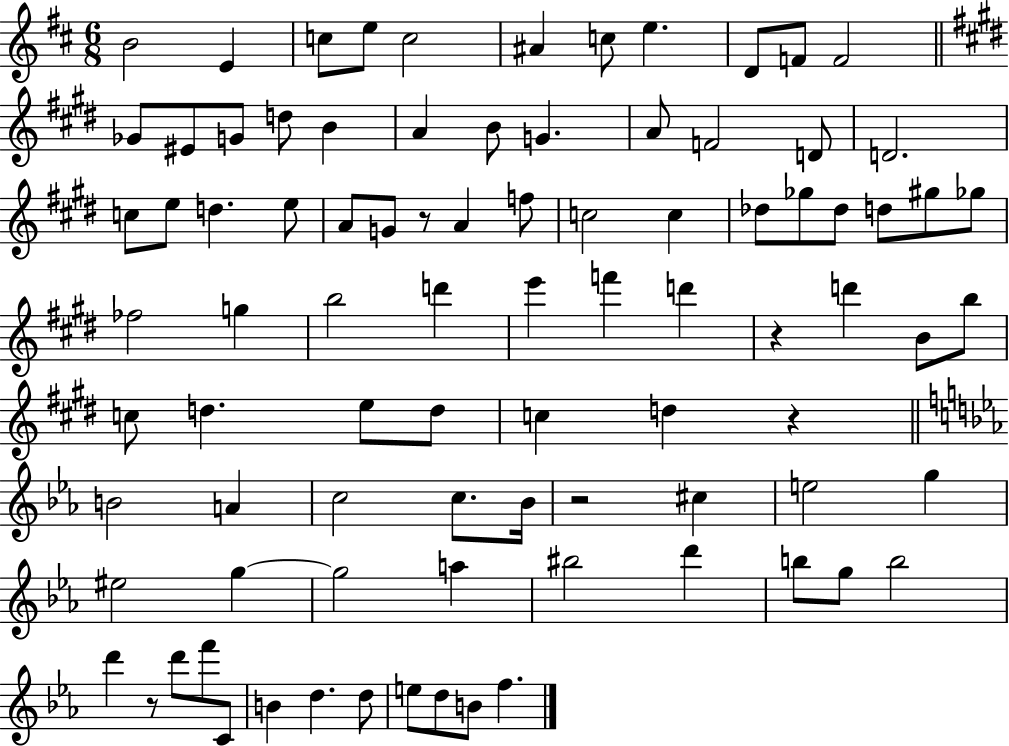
{
  \clef treble
  \numericTimeSignature
  \time 6/8
  \key d \major
  b'2 e'4 | c''8 e''8 c''2 | ais'4 c''8 e''4. | d'8 f'8 f'2 | \break \bar "||" \break \key e \major ges'8 eis'8 g'8 d''8 b'4 | a'4 b'8 g'4. | a'8 f'2 d'8 | d'2. | \break c''8 e''8 d''4. e''8 | a'8 g'8 r8 a'4 f''8 | c''2 c''4 | des''8 ges''8 des''8 d''8 gis''8 ges''8 | \break fes''2 g''4 | b''2 d'''4 | e'''4 f'''4 d'''4 | r4 d'''4 b'8 b''8 | \break c''8 d''4. e''8 d''8 | c''4 d''4 r4 | \bar "||" \break \key ees \major b'2 a'4 | c''2 c''8. bes'16 | r2 cis''4 | e''2 g''4 | \break eis''2 g''4~ | g''2 a''4 | bis''2 d'''4 | b''8 g''8 b''2 | \break d'''4 r8 d'''8 f'''8 c'8 | b'4 d''4. d''8 | e''8 d''8 b'8 f''4. | \bar "|."
}